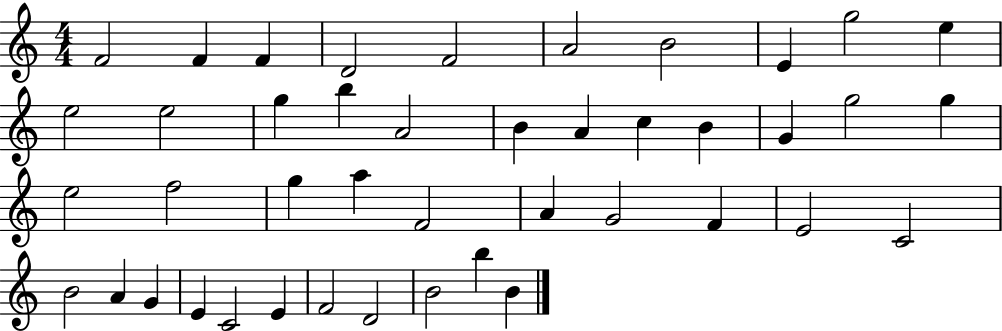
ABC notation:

X:1
T:
M:4/4
L:1/8
K:C
F4 F2 F2 | D4 F4 | A4 B4 | E2 g4 e2 |
e4 e4 | g2 b2 A4 | B2 A2 c2 B2 | G2 g4 g2 |
e4 f4 | g2 a2 F4 | A2 G4 F2 | E4 C4 |
B4 A2 G2 | E2 C4 E2 | F4 D4 | B4 b2 B2 |]